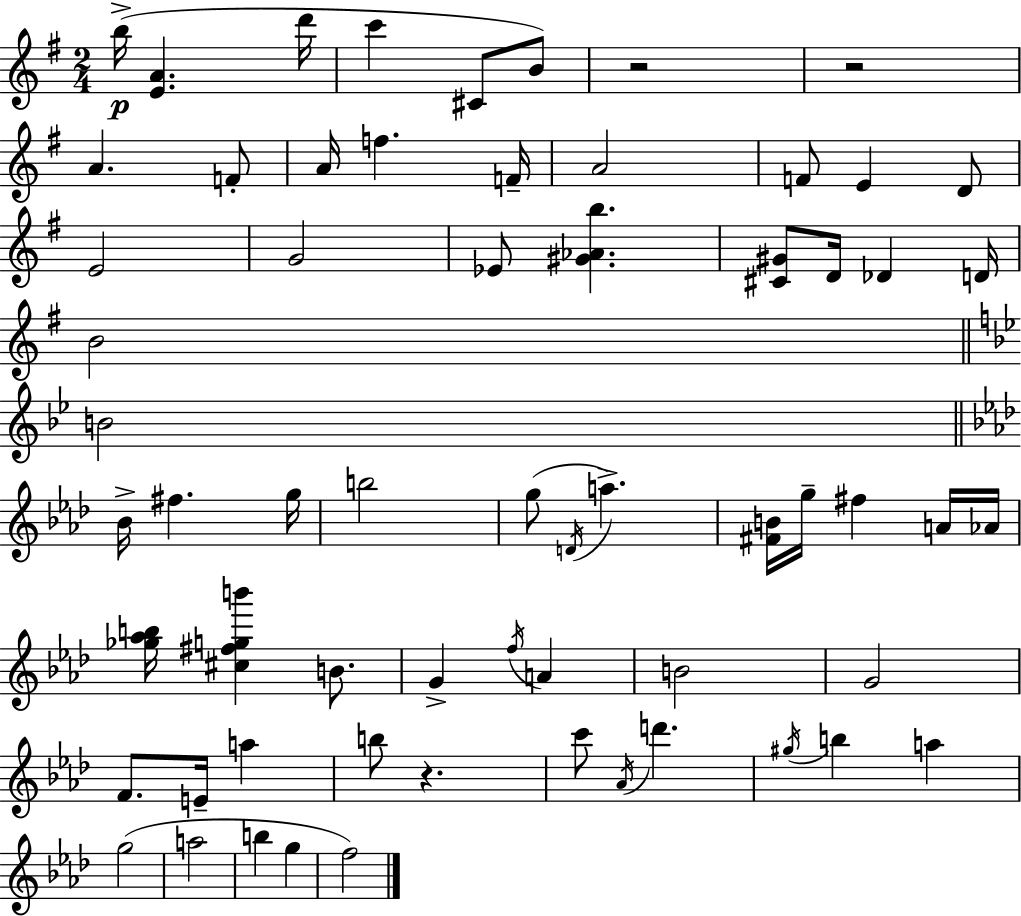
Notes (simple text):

B5/s [E4,A4]/q. D6/s C6/q C#4/e B4/e R/h R/h A4/q. F4/e A4/s F5/q. F4/s A4/h F4/e E4/q D4/e E4/h G4/h Eb4/e [G#4,Ab4,B5]/q. [C#4,G#4]/e D4/s Db4/q D4/s B4/h B4/h Bb4/s F#5/q. G5/s B5/h G5/e {D4/s} A5/q. [F#4,B4]/s G5/s F#5/q A4/s Ab4/s [Gb5,Ab5,B5]/s [C#5,F#5,G5,B6]/q B4/e. G4/q {F5/s} A4/q B4/h G4/h F4/e. E4/s A5/q B5/e R/q. C6/e {Ab4/s} D6/q. {G#5/s} B5/q A5/q G5/h A5/h B5/q G5/q F5/h